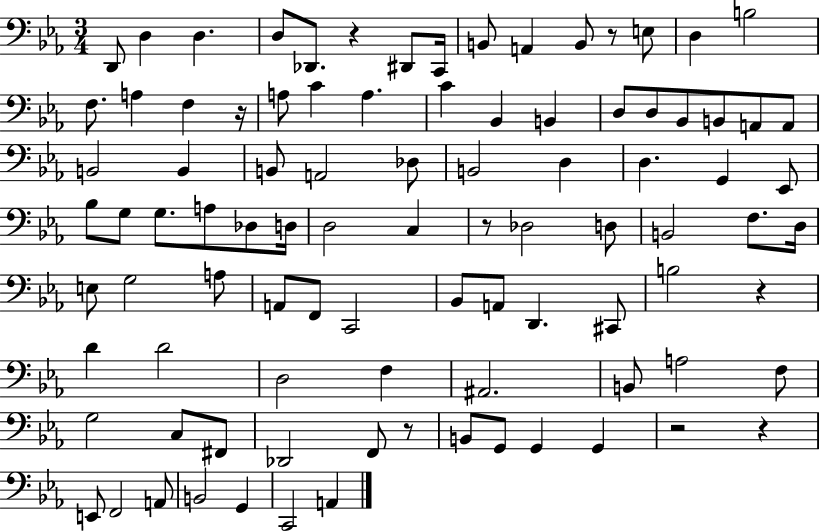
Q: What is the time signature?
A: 3/4